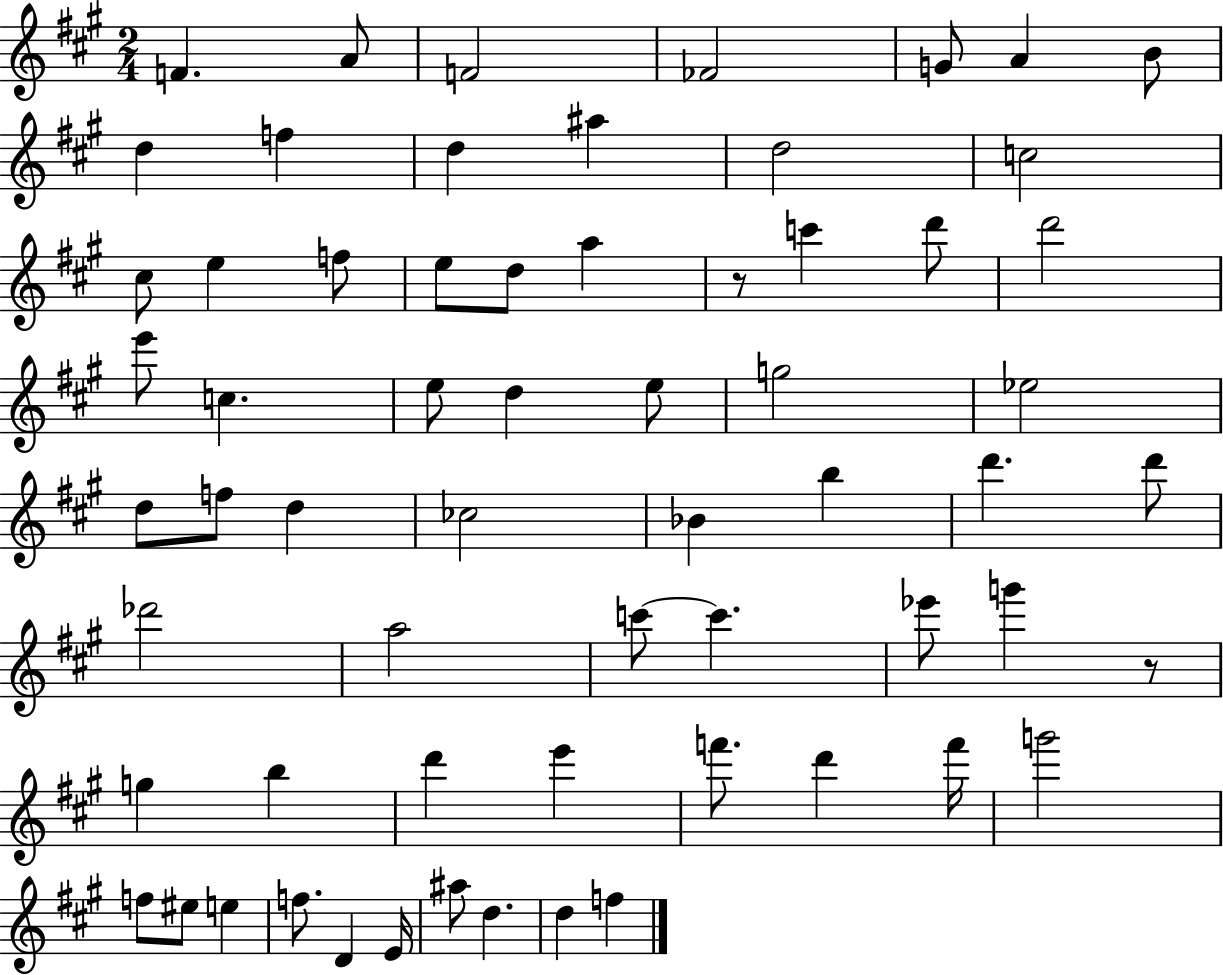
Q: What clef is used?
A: treble